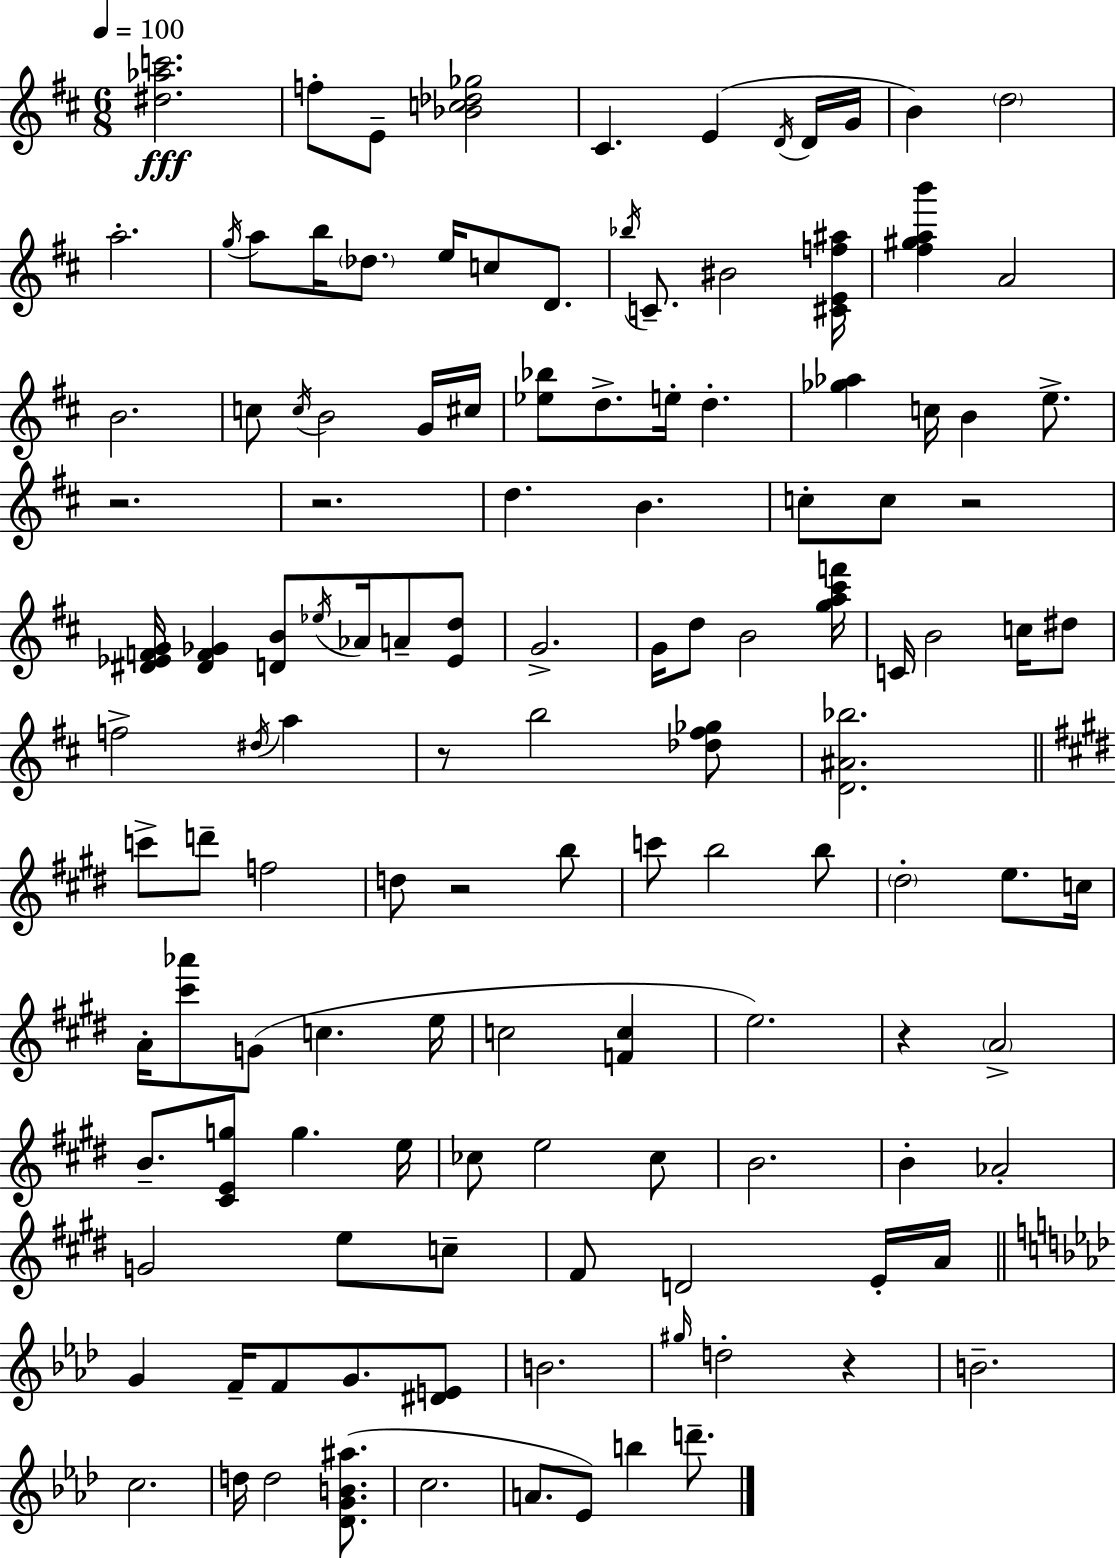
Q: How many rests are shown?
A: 7